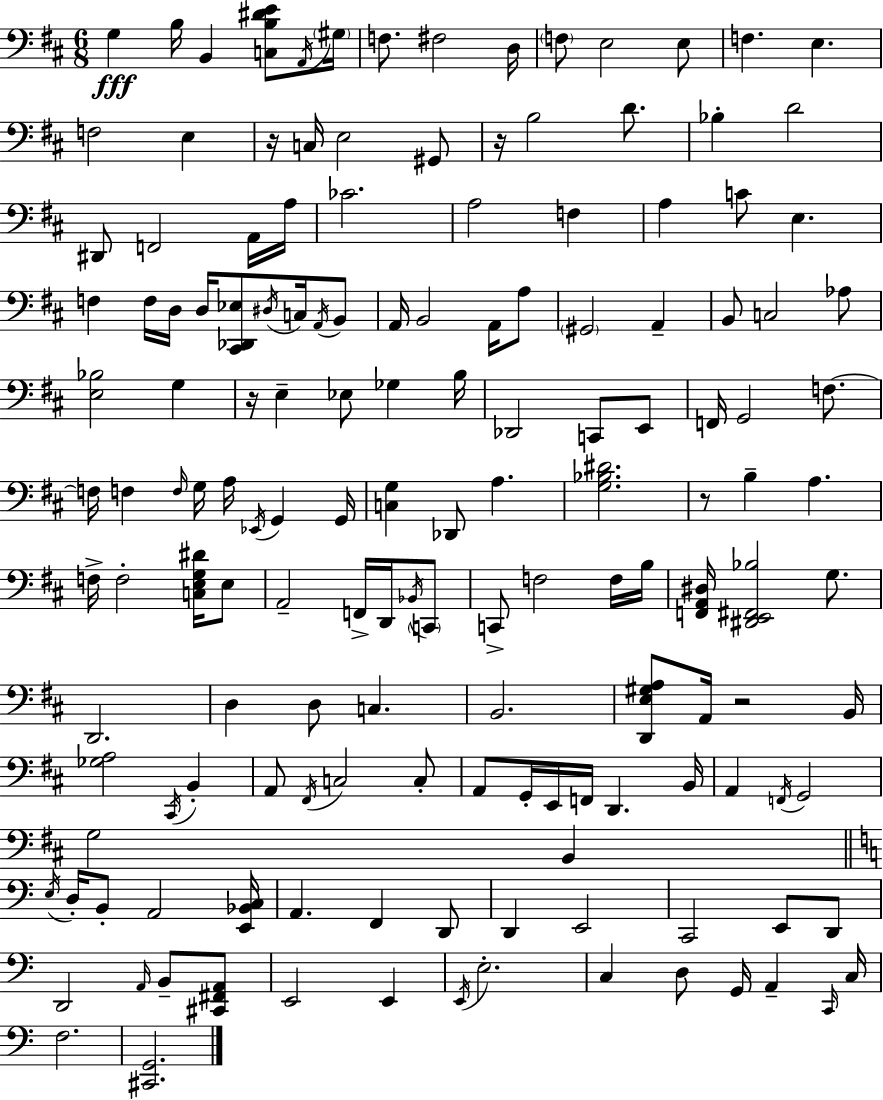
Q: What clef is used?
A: bass